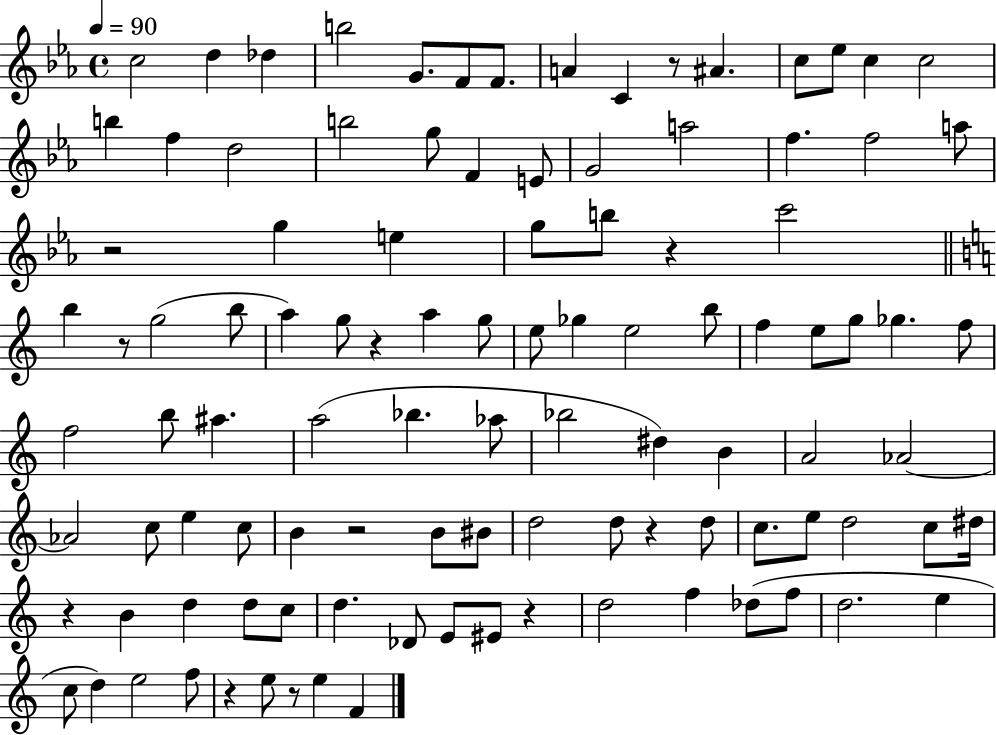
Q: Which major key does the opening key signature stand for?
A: Eb major